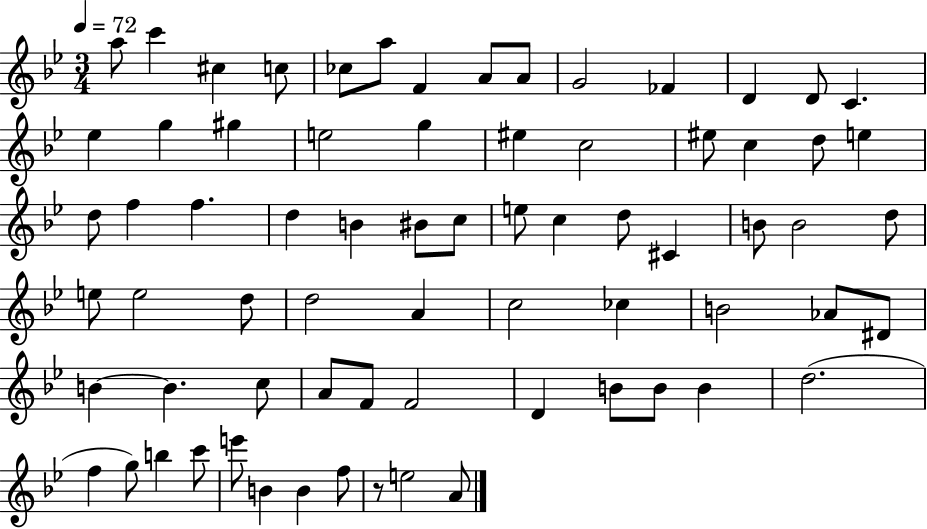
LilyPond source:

{
  \clef treble
  \numericTimeSignature
  \time 3/4
  \key bes \major
  \tempo 4 = 72
  a''8 c'''4 cis''4 c''8 | ces''8 a''8 f'4 a'8 a'8 | g'2 fes'4 | d'4 d'8 c'4. | \break ees''4 g''4 gis''4 | e''2 g''4 | eis''4 c''2 | eis''8 c''4 d''8 e''4 | \break d''8 f''4 f''4. | d''4 b'4 bis'8 c''8 | e''8 c''4 d''8 cis'4 | b'8 b'2 d''8 | \break e''8 e''2 d''8 | d''2 a'4 | c''2 ces''4 | b'2 aes'8 dis'8 | \break b'4~ b'4. c''8 | a'8 f'8 f'2 | d'4 b'8 b'8 b'4 | d''2.( | \break f''4 g''8) b''4 c'''8 | e'''8 b'4 b'4 f''8 | r8 e''2 a'8 | \bar "|."
}